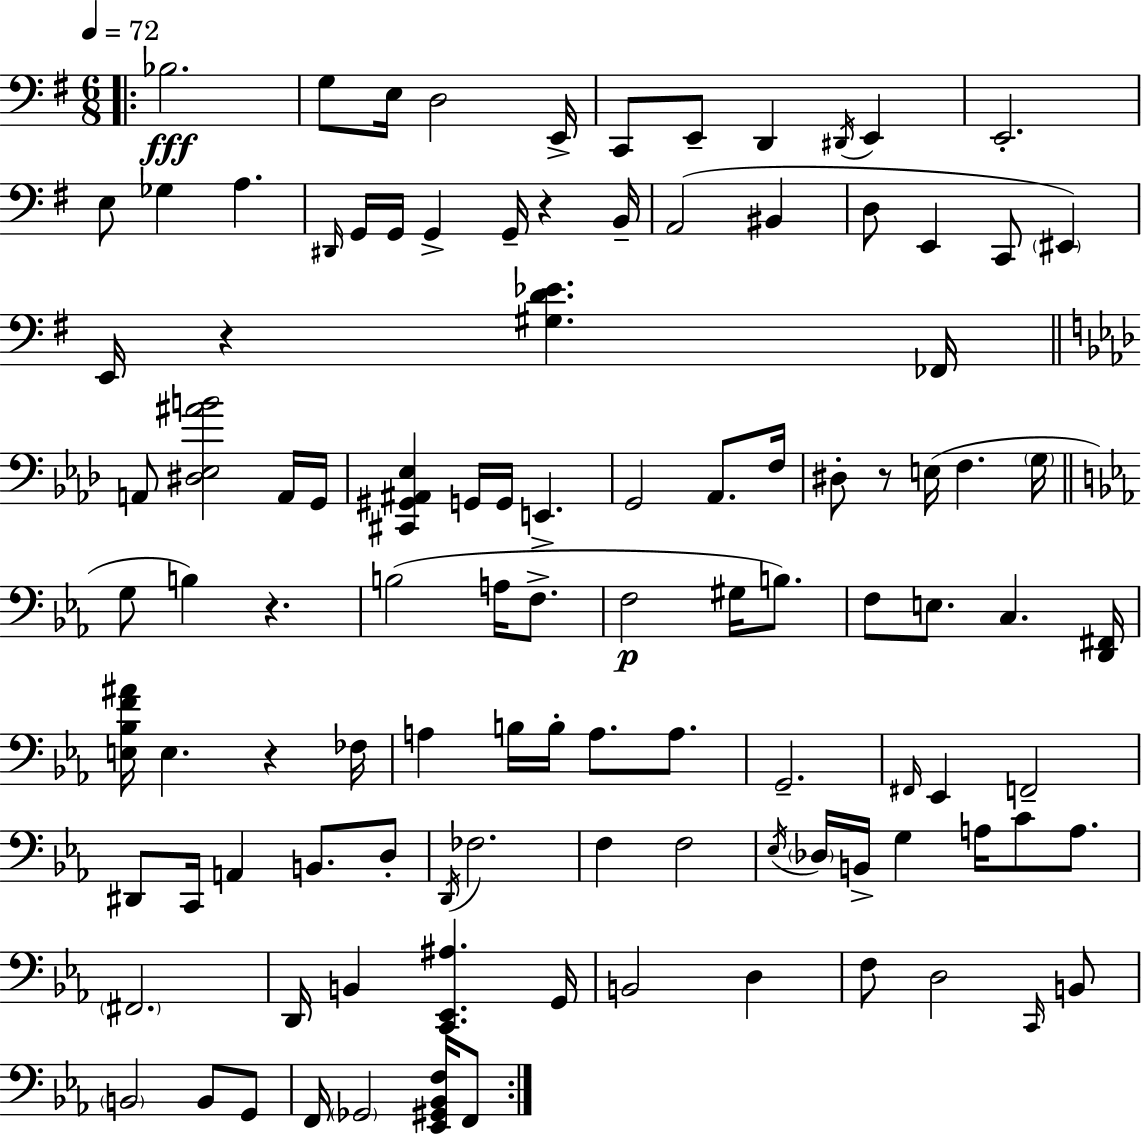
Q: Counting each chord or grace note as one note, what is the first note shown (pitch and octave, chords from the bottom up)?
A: Bb3